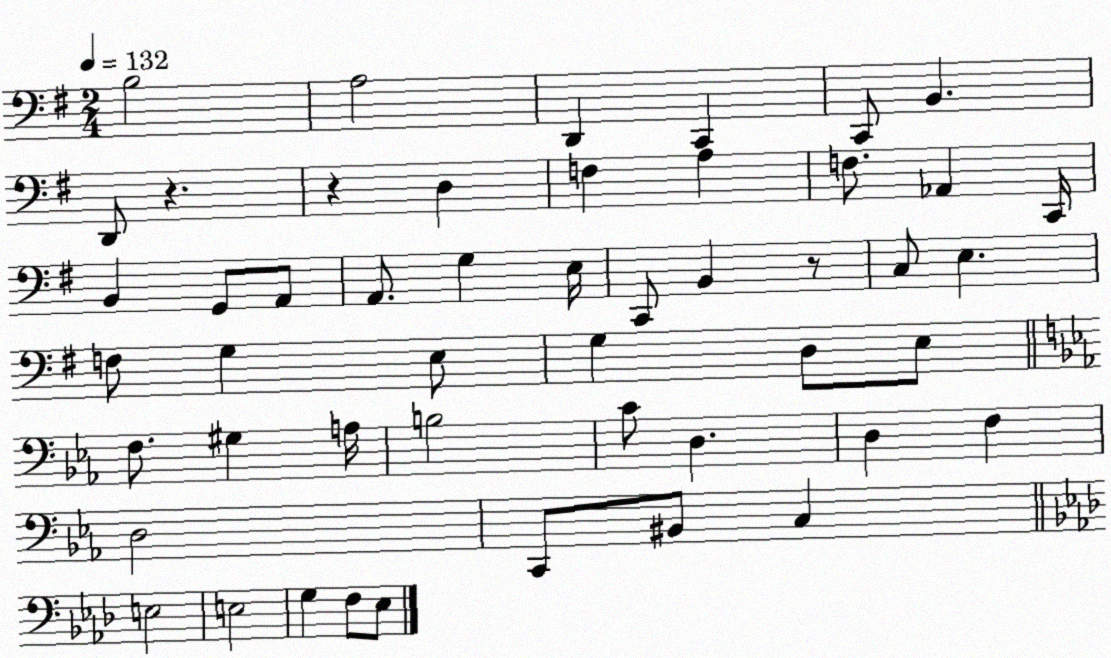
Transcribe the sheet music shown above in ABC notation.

X:1
T:
M:2/4
L:1/8
Q:1/4=132
K:G clef=bass
B,4 | A,4 | D,,2 C,,2 | C,, B,,3 |
D,, z3 | z2 D,2 | =F,2 A,2 | =F,3/2 _A,,2 C,,/2 |
B,,2 G,, A,, | A,,3/2 G,2 E,/2 | C,, B,,2 z | C, E,3 |
=F, G,2 E, | G,2 D, E, ||
K:Cm clef=bass
F,3/2 ^G,2 =A,/2 | =B,4 | C D,3 | D,2 F,2 |
D,4 | C,, ^B,, C,2 ||
K:Fm clef=bass
=E,4 | =E,4 | G,2 F, E, |]